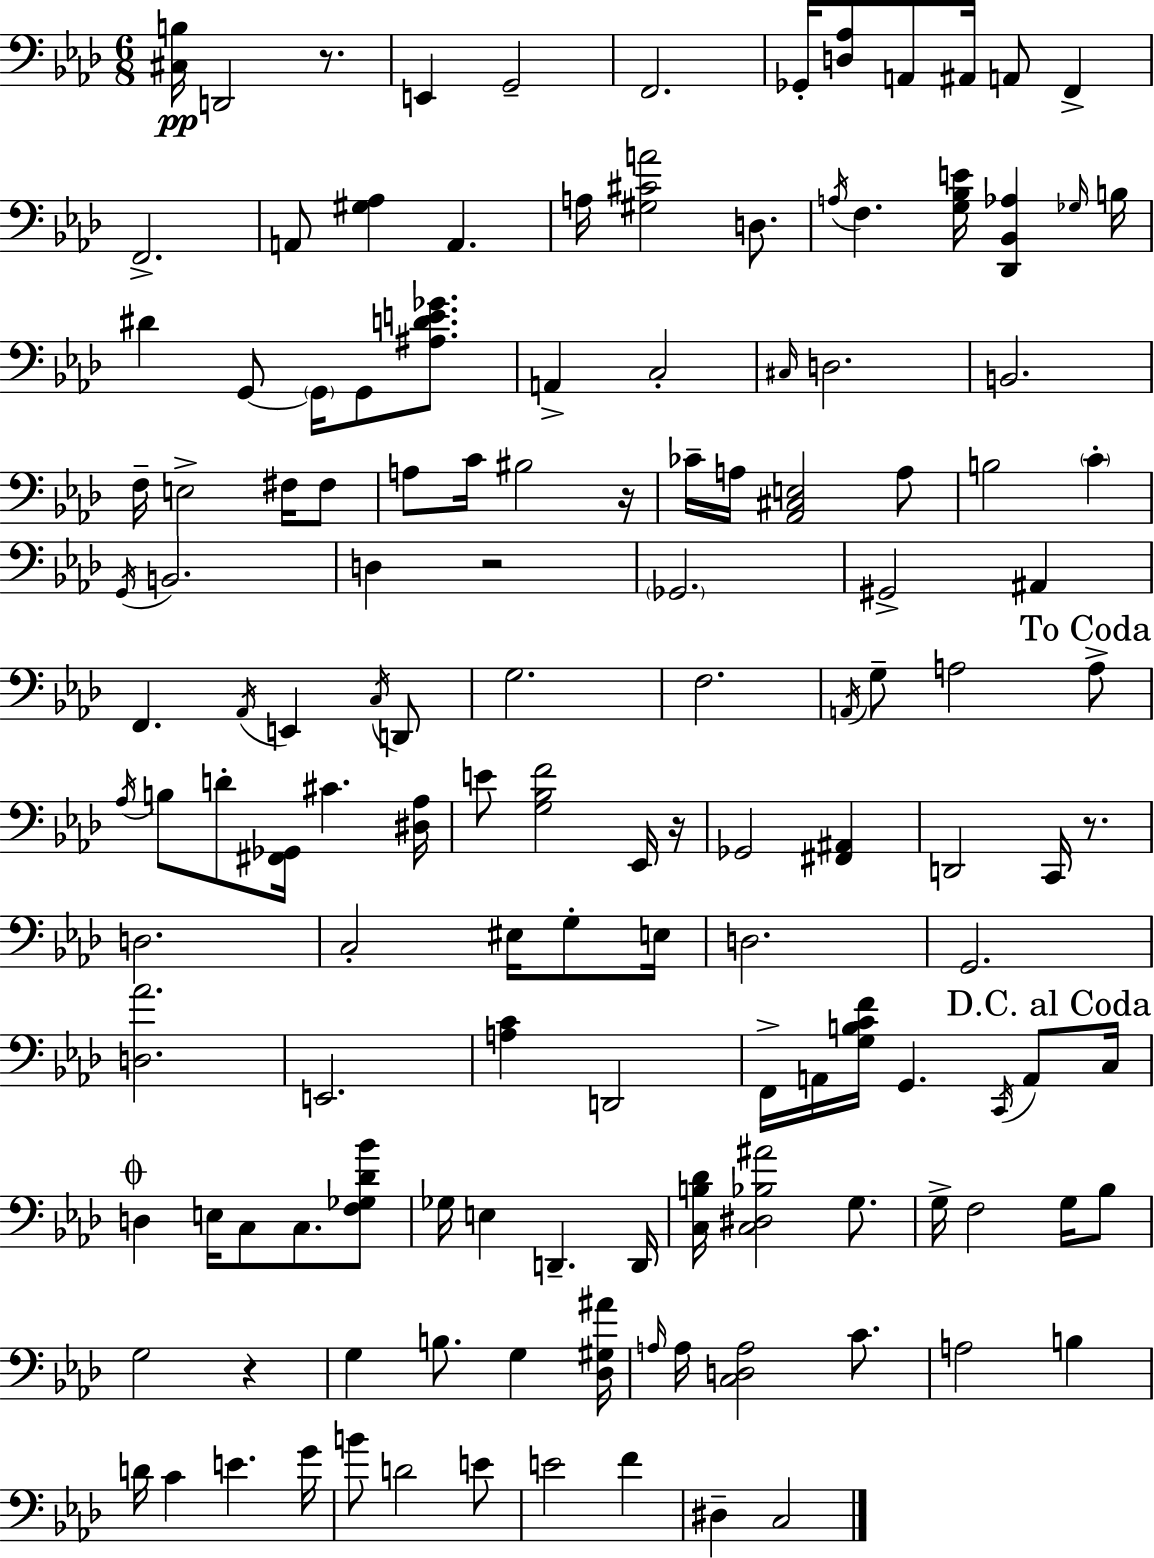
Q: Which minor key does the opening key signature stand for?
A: F minor